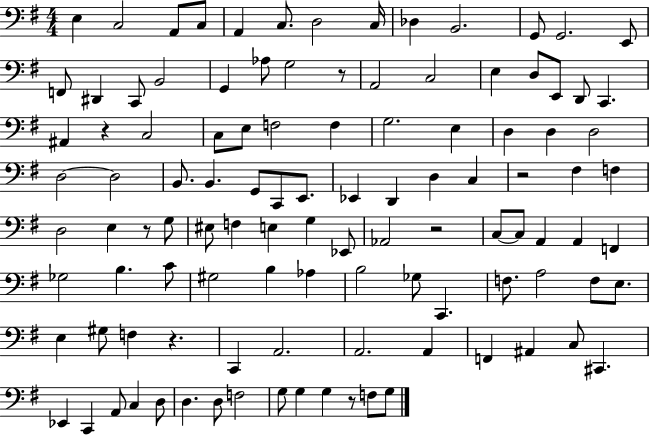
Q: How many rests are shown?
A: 7